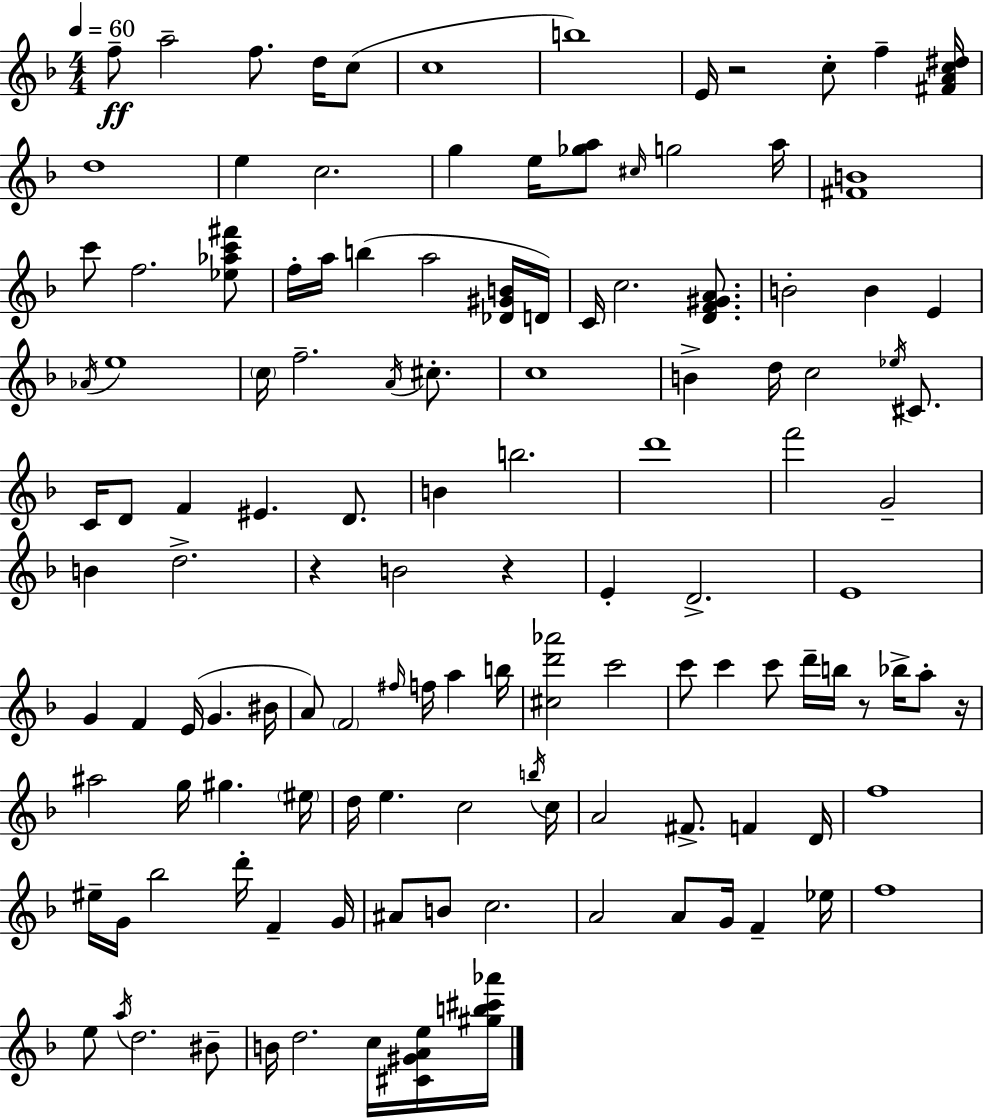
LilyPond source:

{
  \clef treble
  \numericTimeSignature
  \time 4/4
  \key f \major
  \tempo 4 = 60
  f''8--\ff a''2-- f''8. d''16 c''8( | c''1 | b''1) | e'16 r2 c''8-. f''4-- <fis' a' c'' dis''>16 | \break d''1 | e''4 c''2. | g''4 e''16 <ges'' a''>8 \grace { cis''16 } g''2 a''16 | <fis' b'>1 | \break c'''8 f''2. <ees'' aes'' c''' fis'''>8 | f''16-. a''16 b''4( a''2 <des' gis' b'>16 d'16) | c'16 c''2. <d' f' gis' a'>8. | b'2-. b'4 e'4 | \break \acciaccatura { aes'16 } e''1 | \parenthesize c''16 f''2.-- \acciaccatura { a'16 } cis''8.-. | c''1 | b'4-> d''16 c''2 \acciaccatura { ees''16 } cis'8. | \break c'16 d'8 f'4 eis'4. d'8. | b'4 b''2. | d'''1 | f'''2 g'2-- | \break b'4 d''2.-> | r4 b'2 r4 | e'4-. d'2.-> | e'1 | \break g'4 f'4 e'16( g'4. bis'16 | a'8) \parenthesize f'2 \grace { fis''16 } f''16 a''4 b''16 | <cis'' d''' aes'''>2 c'''2 | c'''8 c'''4 c'''8 d'''16-- b''16 r8 bes''16-> a''8-. r16 | \break ais''2 g''16 gis''4. \parenthesize eis''16 | d''16 e''4. c''2 \acciaccatura { b''16 } c''16 | a'2 fis'8.-> f'4 d'16 | f''1 | \break eis''16-- g'16 bes''2 d'''16-. f'4-- g'16 | ais'8 b'8 c''2. | a'2 a'8 g'16 f'4-- ees''16 | f''1 | \break e''8 \acciaccatura { a''16 } d''2. bis'8-- | b'16 d''2. c''16 <cis' gis' a' e''>16 <gis'' b'' cis''' aes'''>16 | \bar "|."
}